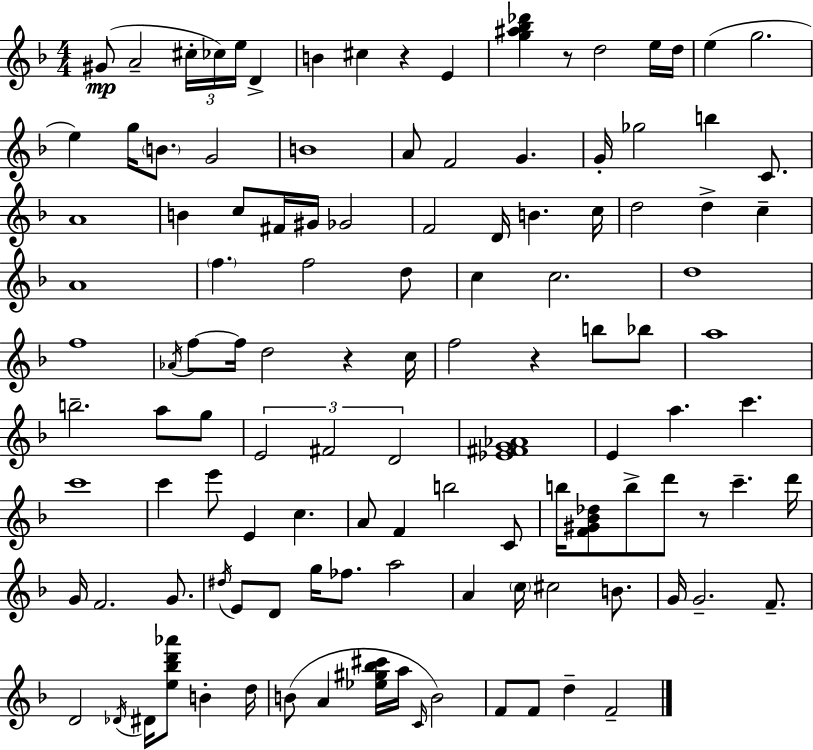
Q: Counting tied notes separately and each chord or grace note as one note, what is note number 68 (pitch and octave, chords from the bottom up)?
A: C6